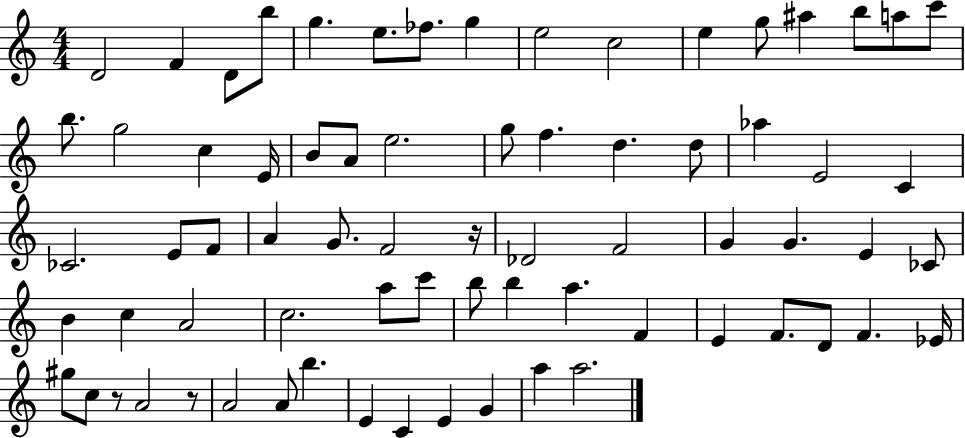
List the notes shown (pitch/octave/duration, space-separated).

D4/h F4/q D4/e B5/e G5/q. E5/e. Fb5/e. G5/q E5/h C5/h E5/q G5/e A#5/q B5/e A5/e C6/e B5/e. G5/h C5/q E4/s B4/e A4/e E5/h. G5/e F5/q. D5/q. D5/e Ab5/q E4/h C4/q Cb4/h. E4/e F4/e A4/q G4/e. F4/h R/s Db4/h F4/h G4/q G4/q. E4/q Cb4/e B4/q C5/q A4/h C5/h. A5/e C6/e B5/e B5/q A5/q. F4/q E4/q F4/e. D4/e F4/q. Eb4/s G#5/e C5/e R/e A4/h R/e A4/h A4/e B5/q. E4/q C4/q E4/q G4/q A5/q A5/h.